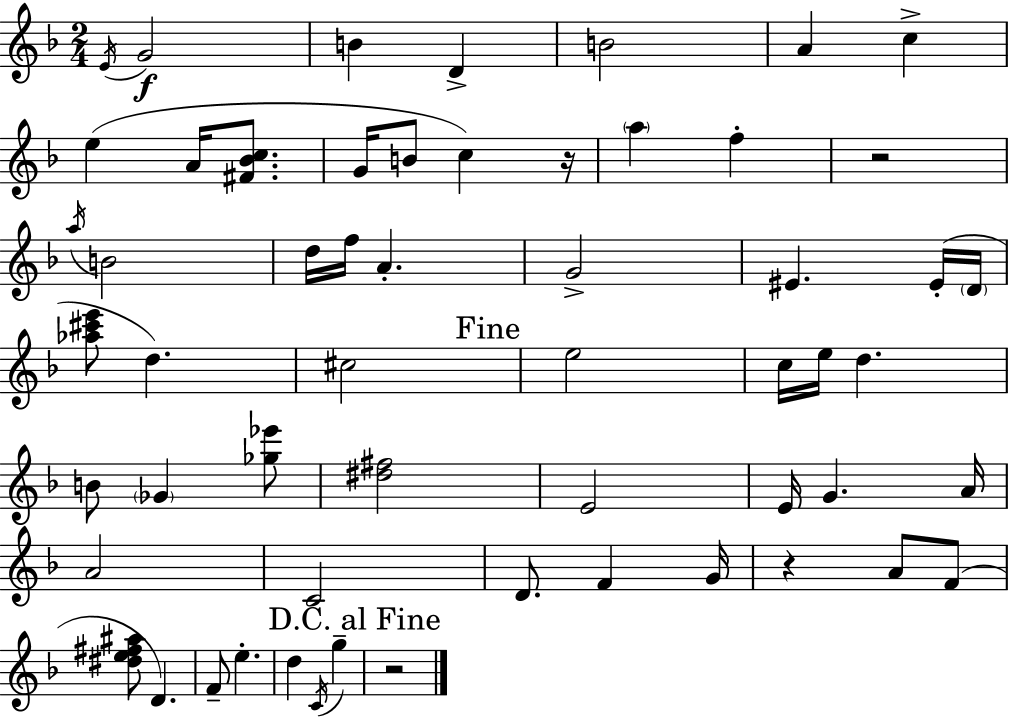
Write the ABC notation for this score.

X:1
T:
M:2/4
L:1/8
K:F
{/E/2} !f!G4 | =B2 !accent!D2 | =B4 | A2 !accent!c2 |
(e2 A/2 [^FBc]3/2 | G/2 =B c2) z/2 | a2 .f2 | z4 |
{/a/2} =B4 | d/2 f/2 .A3 | !accent!G4 | ^E3 (.^E/2 D/2 |
[_a^c'e'] d3) | ^c4 "^Fine"| e4 | c/2 e/2 d3 |
=B _G2 [_g_e'] | [^d^f]4 | E4 | E/2 G3 A/2 |
A4 | C4 | D3/2 F2 G/2 | z2 A (F |
[^de^f^a] =D3) | !tenuto!F .e3 | d2 {/C/2} !tenuto!g2 | z4 "^D.C. al Fine"|]